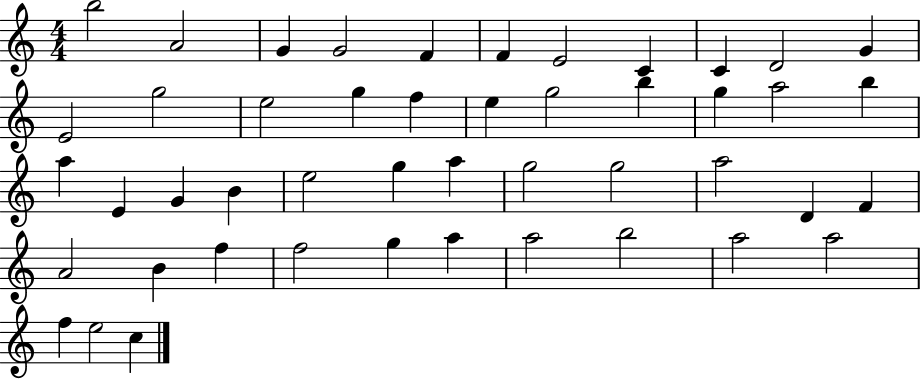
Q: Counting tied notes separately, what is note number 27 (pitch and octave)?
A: E5